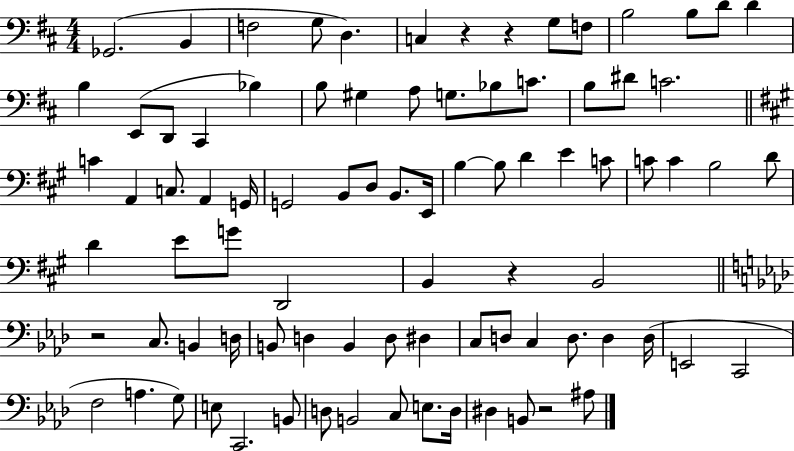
X:1
T:
M:4/4
L:1/8
K:D clef=bass
(_G,,6 B,,2 | =F,4 G, D,3) | =C,2 z2 z2 G, =F, | B,4 B, D D2 |
B,2 (E,, D,, C,,2 _B,2) | B, ^G,2 A, =G,3/2 _B, =C3/2 | B, ^D =C6 ||
K:A clef=bass
=C2 A,,2 =C,3/2 A,,2 =G,,/2 | =G,,4 B,, D, B,,3/2 E,,/2 | B,2- B, D2 E2 =C | =C =C2 B,4 D |
D2 E =G D,,4 | B,,2 z2 B,,4 ||
K:Fm clef=bass
z4 C,3/2 =B,,2 =D,/2 | =B,, =D,2 =B,,2 =D, ^D,2 | C, =D, C,2 =D,3/2 =D,2 (=D,/2 | =E,,4 C,,4 |
F,4 =A,3 G,) | =E, C,,6 =B,, | =D, =B,,4 C, =E,3/2 =D,/2 | ^D,2 =B,, z4 ^A, |]